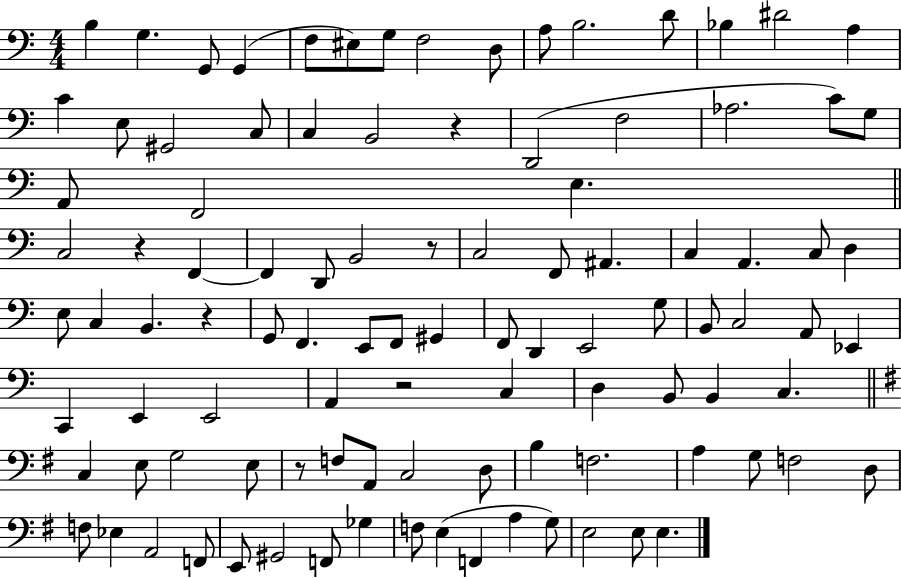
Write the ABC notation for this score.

X:1
T:
M:4/4
L:1/8
K:C clef=bass
B,2 G,3 G,, (G,,2 | F, ^E,) G, F,4 D, | A, B,6 D | _B,2 ^D4 A,2 |
C2 E, ^G,,4 C, | C,2 B,,4 z2 | (D,,4 F,4 | _A,6 C) G, |
A,, F,,4 E,3 ||
K:Am clef=bass
C,4 z2 F,,2- | F,,2 D,, B,,4 z | C,4 F,, ^A,,3 | C,2 A,,3 C, D,2 |
E, C,2 B,,3 z2 | G,, F,,3 E,, F,, ^G,,2 | F,, D,,2 E,,4 G, | B,, C,4 A,, _E,,2 |
C,,2 E,,2 E,,4 | A,,2 z4 C,2 | D,2 B,, B,,2 C,3 ||
K:Em clef=bass
C,2 E, G,4 E, | z =F, A,, C,4 D, | B,2 =F,6 | A,2 G, =F,4 D, |
=F, _E,2 A,,4 =F,, | E,, ^G,,4 =F,, _G,2 | =F, (E,2 =F,,2 A,2 G,) | E,4 E, E,3 |]